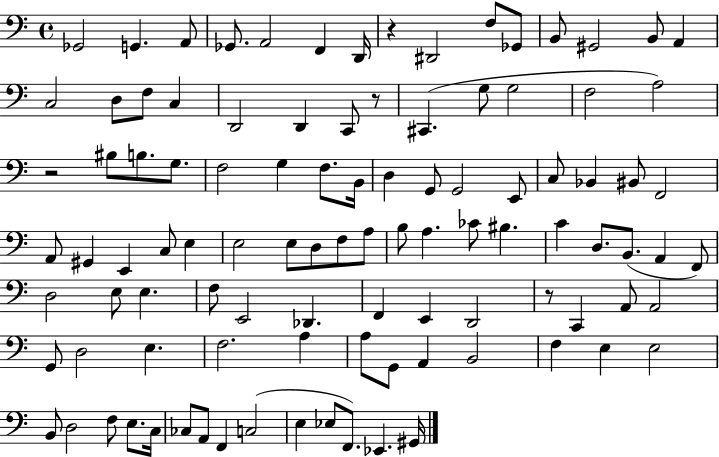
Gb2/h G2/q. A2/e Gb2/e. A2/h F2/q D2/s R/q D#2/h F3/e Gb2/e B2/e G#2/h B2/e A2/q C3/h D3/e F3/e C3/q D2/h D2/q C2/e R/e C#2/q. G3/e G3/h F3/h A3/h R/h B#3/e B3/e. G3/e. F3/h G3/q F3/e. B2/s D3/q G2/e G2/h E2/e C3/e Bb2/q B#2/e F2/h A2/e G#2/q E2/q C3/e E3/q E3/h E3/e D3/e F3/e A3/e B3/e A3/q. Cb4/e B#3/q. C4/q D3/e. B2/e. A2/q F2/e D3/h E3/e E3/q. F3/e E2/h Db2/q. F2/q E2/q D2/h R/e C2/q A2/e A2/h G2/e D3/h E3/q. F3/h. A3/q A3/e G2/e A2/q B2/h F3/q E3/q E3/h B2/e D3/h F3/e E3/e. C3/s Cb3/e A2/e F2/q C3/h E3/q Eb3/e F2/e. Eb2/q. G#2/s